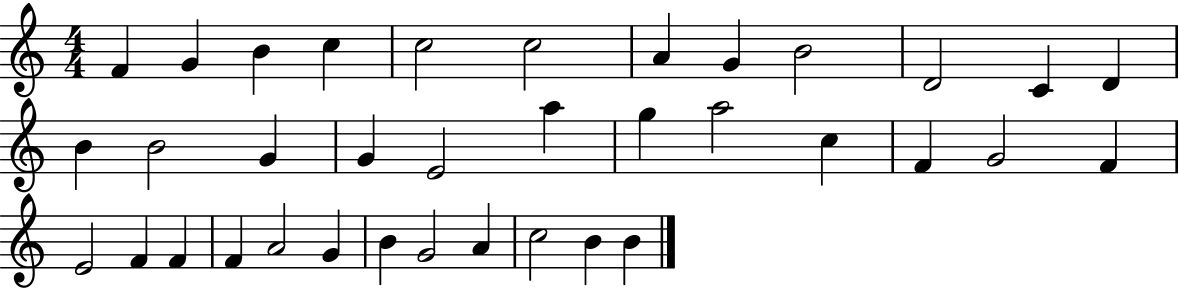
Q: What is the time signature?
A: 4/4